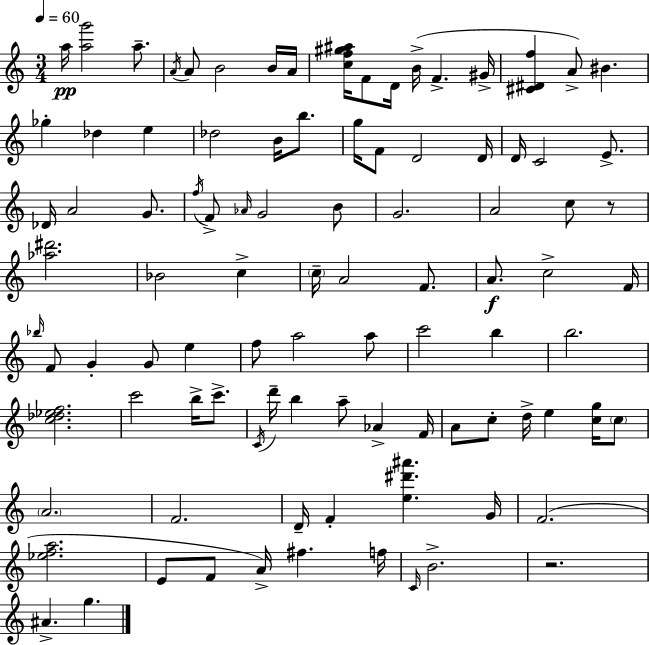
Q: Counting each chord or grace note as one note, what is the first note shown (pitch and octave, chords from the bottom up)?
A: A5